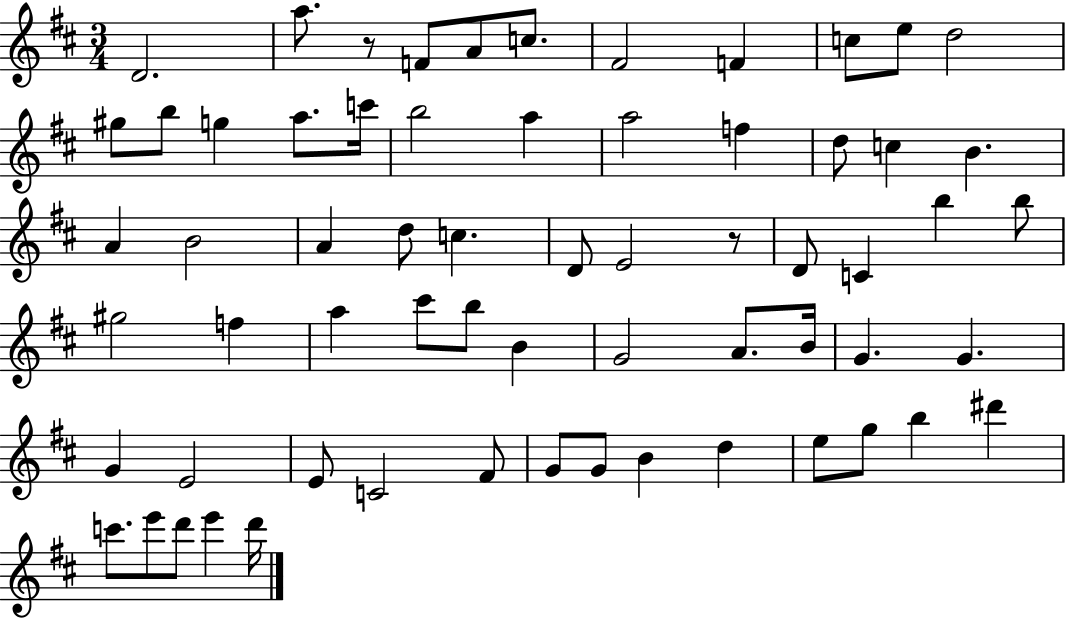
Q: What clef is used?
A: treble